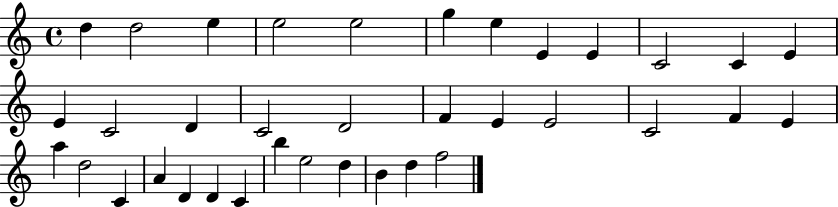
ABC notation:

X:1
T:
M:C
L:1/8
K:C
d2 d4 e2 | e4 e4 | g2 e2 E2 E2 | C4 C2 E2 |
E2 C4 D2 | C4 D4 | F2 E2 E4 | C4 F2 E2 |
a2 d4 C2 | A2 D2 D2 C2 | b2 e4 d2 | B2 d2 f4 |]